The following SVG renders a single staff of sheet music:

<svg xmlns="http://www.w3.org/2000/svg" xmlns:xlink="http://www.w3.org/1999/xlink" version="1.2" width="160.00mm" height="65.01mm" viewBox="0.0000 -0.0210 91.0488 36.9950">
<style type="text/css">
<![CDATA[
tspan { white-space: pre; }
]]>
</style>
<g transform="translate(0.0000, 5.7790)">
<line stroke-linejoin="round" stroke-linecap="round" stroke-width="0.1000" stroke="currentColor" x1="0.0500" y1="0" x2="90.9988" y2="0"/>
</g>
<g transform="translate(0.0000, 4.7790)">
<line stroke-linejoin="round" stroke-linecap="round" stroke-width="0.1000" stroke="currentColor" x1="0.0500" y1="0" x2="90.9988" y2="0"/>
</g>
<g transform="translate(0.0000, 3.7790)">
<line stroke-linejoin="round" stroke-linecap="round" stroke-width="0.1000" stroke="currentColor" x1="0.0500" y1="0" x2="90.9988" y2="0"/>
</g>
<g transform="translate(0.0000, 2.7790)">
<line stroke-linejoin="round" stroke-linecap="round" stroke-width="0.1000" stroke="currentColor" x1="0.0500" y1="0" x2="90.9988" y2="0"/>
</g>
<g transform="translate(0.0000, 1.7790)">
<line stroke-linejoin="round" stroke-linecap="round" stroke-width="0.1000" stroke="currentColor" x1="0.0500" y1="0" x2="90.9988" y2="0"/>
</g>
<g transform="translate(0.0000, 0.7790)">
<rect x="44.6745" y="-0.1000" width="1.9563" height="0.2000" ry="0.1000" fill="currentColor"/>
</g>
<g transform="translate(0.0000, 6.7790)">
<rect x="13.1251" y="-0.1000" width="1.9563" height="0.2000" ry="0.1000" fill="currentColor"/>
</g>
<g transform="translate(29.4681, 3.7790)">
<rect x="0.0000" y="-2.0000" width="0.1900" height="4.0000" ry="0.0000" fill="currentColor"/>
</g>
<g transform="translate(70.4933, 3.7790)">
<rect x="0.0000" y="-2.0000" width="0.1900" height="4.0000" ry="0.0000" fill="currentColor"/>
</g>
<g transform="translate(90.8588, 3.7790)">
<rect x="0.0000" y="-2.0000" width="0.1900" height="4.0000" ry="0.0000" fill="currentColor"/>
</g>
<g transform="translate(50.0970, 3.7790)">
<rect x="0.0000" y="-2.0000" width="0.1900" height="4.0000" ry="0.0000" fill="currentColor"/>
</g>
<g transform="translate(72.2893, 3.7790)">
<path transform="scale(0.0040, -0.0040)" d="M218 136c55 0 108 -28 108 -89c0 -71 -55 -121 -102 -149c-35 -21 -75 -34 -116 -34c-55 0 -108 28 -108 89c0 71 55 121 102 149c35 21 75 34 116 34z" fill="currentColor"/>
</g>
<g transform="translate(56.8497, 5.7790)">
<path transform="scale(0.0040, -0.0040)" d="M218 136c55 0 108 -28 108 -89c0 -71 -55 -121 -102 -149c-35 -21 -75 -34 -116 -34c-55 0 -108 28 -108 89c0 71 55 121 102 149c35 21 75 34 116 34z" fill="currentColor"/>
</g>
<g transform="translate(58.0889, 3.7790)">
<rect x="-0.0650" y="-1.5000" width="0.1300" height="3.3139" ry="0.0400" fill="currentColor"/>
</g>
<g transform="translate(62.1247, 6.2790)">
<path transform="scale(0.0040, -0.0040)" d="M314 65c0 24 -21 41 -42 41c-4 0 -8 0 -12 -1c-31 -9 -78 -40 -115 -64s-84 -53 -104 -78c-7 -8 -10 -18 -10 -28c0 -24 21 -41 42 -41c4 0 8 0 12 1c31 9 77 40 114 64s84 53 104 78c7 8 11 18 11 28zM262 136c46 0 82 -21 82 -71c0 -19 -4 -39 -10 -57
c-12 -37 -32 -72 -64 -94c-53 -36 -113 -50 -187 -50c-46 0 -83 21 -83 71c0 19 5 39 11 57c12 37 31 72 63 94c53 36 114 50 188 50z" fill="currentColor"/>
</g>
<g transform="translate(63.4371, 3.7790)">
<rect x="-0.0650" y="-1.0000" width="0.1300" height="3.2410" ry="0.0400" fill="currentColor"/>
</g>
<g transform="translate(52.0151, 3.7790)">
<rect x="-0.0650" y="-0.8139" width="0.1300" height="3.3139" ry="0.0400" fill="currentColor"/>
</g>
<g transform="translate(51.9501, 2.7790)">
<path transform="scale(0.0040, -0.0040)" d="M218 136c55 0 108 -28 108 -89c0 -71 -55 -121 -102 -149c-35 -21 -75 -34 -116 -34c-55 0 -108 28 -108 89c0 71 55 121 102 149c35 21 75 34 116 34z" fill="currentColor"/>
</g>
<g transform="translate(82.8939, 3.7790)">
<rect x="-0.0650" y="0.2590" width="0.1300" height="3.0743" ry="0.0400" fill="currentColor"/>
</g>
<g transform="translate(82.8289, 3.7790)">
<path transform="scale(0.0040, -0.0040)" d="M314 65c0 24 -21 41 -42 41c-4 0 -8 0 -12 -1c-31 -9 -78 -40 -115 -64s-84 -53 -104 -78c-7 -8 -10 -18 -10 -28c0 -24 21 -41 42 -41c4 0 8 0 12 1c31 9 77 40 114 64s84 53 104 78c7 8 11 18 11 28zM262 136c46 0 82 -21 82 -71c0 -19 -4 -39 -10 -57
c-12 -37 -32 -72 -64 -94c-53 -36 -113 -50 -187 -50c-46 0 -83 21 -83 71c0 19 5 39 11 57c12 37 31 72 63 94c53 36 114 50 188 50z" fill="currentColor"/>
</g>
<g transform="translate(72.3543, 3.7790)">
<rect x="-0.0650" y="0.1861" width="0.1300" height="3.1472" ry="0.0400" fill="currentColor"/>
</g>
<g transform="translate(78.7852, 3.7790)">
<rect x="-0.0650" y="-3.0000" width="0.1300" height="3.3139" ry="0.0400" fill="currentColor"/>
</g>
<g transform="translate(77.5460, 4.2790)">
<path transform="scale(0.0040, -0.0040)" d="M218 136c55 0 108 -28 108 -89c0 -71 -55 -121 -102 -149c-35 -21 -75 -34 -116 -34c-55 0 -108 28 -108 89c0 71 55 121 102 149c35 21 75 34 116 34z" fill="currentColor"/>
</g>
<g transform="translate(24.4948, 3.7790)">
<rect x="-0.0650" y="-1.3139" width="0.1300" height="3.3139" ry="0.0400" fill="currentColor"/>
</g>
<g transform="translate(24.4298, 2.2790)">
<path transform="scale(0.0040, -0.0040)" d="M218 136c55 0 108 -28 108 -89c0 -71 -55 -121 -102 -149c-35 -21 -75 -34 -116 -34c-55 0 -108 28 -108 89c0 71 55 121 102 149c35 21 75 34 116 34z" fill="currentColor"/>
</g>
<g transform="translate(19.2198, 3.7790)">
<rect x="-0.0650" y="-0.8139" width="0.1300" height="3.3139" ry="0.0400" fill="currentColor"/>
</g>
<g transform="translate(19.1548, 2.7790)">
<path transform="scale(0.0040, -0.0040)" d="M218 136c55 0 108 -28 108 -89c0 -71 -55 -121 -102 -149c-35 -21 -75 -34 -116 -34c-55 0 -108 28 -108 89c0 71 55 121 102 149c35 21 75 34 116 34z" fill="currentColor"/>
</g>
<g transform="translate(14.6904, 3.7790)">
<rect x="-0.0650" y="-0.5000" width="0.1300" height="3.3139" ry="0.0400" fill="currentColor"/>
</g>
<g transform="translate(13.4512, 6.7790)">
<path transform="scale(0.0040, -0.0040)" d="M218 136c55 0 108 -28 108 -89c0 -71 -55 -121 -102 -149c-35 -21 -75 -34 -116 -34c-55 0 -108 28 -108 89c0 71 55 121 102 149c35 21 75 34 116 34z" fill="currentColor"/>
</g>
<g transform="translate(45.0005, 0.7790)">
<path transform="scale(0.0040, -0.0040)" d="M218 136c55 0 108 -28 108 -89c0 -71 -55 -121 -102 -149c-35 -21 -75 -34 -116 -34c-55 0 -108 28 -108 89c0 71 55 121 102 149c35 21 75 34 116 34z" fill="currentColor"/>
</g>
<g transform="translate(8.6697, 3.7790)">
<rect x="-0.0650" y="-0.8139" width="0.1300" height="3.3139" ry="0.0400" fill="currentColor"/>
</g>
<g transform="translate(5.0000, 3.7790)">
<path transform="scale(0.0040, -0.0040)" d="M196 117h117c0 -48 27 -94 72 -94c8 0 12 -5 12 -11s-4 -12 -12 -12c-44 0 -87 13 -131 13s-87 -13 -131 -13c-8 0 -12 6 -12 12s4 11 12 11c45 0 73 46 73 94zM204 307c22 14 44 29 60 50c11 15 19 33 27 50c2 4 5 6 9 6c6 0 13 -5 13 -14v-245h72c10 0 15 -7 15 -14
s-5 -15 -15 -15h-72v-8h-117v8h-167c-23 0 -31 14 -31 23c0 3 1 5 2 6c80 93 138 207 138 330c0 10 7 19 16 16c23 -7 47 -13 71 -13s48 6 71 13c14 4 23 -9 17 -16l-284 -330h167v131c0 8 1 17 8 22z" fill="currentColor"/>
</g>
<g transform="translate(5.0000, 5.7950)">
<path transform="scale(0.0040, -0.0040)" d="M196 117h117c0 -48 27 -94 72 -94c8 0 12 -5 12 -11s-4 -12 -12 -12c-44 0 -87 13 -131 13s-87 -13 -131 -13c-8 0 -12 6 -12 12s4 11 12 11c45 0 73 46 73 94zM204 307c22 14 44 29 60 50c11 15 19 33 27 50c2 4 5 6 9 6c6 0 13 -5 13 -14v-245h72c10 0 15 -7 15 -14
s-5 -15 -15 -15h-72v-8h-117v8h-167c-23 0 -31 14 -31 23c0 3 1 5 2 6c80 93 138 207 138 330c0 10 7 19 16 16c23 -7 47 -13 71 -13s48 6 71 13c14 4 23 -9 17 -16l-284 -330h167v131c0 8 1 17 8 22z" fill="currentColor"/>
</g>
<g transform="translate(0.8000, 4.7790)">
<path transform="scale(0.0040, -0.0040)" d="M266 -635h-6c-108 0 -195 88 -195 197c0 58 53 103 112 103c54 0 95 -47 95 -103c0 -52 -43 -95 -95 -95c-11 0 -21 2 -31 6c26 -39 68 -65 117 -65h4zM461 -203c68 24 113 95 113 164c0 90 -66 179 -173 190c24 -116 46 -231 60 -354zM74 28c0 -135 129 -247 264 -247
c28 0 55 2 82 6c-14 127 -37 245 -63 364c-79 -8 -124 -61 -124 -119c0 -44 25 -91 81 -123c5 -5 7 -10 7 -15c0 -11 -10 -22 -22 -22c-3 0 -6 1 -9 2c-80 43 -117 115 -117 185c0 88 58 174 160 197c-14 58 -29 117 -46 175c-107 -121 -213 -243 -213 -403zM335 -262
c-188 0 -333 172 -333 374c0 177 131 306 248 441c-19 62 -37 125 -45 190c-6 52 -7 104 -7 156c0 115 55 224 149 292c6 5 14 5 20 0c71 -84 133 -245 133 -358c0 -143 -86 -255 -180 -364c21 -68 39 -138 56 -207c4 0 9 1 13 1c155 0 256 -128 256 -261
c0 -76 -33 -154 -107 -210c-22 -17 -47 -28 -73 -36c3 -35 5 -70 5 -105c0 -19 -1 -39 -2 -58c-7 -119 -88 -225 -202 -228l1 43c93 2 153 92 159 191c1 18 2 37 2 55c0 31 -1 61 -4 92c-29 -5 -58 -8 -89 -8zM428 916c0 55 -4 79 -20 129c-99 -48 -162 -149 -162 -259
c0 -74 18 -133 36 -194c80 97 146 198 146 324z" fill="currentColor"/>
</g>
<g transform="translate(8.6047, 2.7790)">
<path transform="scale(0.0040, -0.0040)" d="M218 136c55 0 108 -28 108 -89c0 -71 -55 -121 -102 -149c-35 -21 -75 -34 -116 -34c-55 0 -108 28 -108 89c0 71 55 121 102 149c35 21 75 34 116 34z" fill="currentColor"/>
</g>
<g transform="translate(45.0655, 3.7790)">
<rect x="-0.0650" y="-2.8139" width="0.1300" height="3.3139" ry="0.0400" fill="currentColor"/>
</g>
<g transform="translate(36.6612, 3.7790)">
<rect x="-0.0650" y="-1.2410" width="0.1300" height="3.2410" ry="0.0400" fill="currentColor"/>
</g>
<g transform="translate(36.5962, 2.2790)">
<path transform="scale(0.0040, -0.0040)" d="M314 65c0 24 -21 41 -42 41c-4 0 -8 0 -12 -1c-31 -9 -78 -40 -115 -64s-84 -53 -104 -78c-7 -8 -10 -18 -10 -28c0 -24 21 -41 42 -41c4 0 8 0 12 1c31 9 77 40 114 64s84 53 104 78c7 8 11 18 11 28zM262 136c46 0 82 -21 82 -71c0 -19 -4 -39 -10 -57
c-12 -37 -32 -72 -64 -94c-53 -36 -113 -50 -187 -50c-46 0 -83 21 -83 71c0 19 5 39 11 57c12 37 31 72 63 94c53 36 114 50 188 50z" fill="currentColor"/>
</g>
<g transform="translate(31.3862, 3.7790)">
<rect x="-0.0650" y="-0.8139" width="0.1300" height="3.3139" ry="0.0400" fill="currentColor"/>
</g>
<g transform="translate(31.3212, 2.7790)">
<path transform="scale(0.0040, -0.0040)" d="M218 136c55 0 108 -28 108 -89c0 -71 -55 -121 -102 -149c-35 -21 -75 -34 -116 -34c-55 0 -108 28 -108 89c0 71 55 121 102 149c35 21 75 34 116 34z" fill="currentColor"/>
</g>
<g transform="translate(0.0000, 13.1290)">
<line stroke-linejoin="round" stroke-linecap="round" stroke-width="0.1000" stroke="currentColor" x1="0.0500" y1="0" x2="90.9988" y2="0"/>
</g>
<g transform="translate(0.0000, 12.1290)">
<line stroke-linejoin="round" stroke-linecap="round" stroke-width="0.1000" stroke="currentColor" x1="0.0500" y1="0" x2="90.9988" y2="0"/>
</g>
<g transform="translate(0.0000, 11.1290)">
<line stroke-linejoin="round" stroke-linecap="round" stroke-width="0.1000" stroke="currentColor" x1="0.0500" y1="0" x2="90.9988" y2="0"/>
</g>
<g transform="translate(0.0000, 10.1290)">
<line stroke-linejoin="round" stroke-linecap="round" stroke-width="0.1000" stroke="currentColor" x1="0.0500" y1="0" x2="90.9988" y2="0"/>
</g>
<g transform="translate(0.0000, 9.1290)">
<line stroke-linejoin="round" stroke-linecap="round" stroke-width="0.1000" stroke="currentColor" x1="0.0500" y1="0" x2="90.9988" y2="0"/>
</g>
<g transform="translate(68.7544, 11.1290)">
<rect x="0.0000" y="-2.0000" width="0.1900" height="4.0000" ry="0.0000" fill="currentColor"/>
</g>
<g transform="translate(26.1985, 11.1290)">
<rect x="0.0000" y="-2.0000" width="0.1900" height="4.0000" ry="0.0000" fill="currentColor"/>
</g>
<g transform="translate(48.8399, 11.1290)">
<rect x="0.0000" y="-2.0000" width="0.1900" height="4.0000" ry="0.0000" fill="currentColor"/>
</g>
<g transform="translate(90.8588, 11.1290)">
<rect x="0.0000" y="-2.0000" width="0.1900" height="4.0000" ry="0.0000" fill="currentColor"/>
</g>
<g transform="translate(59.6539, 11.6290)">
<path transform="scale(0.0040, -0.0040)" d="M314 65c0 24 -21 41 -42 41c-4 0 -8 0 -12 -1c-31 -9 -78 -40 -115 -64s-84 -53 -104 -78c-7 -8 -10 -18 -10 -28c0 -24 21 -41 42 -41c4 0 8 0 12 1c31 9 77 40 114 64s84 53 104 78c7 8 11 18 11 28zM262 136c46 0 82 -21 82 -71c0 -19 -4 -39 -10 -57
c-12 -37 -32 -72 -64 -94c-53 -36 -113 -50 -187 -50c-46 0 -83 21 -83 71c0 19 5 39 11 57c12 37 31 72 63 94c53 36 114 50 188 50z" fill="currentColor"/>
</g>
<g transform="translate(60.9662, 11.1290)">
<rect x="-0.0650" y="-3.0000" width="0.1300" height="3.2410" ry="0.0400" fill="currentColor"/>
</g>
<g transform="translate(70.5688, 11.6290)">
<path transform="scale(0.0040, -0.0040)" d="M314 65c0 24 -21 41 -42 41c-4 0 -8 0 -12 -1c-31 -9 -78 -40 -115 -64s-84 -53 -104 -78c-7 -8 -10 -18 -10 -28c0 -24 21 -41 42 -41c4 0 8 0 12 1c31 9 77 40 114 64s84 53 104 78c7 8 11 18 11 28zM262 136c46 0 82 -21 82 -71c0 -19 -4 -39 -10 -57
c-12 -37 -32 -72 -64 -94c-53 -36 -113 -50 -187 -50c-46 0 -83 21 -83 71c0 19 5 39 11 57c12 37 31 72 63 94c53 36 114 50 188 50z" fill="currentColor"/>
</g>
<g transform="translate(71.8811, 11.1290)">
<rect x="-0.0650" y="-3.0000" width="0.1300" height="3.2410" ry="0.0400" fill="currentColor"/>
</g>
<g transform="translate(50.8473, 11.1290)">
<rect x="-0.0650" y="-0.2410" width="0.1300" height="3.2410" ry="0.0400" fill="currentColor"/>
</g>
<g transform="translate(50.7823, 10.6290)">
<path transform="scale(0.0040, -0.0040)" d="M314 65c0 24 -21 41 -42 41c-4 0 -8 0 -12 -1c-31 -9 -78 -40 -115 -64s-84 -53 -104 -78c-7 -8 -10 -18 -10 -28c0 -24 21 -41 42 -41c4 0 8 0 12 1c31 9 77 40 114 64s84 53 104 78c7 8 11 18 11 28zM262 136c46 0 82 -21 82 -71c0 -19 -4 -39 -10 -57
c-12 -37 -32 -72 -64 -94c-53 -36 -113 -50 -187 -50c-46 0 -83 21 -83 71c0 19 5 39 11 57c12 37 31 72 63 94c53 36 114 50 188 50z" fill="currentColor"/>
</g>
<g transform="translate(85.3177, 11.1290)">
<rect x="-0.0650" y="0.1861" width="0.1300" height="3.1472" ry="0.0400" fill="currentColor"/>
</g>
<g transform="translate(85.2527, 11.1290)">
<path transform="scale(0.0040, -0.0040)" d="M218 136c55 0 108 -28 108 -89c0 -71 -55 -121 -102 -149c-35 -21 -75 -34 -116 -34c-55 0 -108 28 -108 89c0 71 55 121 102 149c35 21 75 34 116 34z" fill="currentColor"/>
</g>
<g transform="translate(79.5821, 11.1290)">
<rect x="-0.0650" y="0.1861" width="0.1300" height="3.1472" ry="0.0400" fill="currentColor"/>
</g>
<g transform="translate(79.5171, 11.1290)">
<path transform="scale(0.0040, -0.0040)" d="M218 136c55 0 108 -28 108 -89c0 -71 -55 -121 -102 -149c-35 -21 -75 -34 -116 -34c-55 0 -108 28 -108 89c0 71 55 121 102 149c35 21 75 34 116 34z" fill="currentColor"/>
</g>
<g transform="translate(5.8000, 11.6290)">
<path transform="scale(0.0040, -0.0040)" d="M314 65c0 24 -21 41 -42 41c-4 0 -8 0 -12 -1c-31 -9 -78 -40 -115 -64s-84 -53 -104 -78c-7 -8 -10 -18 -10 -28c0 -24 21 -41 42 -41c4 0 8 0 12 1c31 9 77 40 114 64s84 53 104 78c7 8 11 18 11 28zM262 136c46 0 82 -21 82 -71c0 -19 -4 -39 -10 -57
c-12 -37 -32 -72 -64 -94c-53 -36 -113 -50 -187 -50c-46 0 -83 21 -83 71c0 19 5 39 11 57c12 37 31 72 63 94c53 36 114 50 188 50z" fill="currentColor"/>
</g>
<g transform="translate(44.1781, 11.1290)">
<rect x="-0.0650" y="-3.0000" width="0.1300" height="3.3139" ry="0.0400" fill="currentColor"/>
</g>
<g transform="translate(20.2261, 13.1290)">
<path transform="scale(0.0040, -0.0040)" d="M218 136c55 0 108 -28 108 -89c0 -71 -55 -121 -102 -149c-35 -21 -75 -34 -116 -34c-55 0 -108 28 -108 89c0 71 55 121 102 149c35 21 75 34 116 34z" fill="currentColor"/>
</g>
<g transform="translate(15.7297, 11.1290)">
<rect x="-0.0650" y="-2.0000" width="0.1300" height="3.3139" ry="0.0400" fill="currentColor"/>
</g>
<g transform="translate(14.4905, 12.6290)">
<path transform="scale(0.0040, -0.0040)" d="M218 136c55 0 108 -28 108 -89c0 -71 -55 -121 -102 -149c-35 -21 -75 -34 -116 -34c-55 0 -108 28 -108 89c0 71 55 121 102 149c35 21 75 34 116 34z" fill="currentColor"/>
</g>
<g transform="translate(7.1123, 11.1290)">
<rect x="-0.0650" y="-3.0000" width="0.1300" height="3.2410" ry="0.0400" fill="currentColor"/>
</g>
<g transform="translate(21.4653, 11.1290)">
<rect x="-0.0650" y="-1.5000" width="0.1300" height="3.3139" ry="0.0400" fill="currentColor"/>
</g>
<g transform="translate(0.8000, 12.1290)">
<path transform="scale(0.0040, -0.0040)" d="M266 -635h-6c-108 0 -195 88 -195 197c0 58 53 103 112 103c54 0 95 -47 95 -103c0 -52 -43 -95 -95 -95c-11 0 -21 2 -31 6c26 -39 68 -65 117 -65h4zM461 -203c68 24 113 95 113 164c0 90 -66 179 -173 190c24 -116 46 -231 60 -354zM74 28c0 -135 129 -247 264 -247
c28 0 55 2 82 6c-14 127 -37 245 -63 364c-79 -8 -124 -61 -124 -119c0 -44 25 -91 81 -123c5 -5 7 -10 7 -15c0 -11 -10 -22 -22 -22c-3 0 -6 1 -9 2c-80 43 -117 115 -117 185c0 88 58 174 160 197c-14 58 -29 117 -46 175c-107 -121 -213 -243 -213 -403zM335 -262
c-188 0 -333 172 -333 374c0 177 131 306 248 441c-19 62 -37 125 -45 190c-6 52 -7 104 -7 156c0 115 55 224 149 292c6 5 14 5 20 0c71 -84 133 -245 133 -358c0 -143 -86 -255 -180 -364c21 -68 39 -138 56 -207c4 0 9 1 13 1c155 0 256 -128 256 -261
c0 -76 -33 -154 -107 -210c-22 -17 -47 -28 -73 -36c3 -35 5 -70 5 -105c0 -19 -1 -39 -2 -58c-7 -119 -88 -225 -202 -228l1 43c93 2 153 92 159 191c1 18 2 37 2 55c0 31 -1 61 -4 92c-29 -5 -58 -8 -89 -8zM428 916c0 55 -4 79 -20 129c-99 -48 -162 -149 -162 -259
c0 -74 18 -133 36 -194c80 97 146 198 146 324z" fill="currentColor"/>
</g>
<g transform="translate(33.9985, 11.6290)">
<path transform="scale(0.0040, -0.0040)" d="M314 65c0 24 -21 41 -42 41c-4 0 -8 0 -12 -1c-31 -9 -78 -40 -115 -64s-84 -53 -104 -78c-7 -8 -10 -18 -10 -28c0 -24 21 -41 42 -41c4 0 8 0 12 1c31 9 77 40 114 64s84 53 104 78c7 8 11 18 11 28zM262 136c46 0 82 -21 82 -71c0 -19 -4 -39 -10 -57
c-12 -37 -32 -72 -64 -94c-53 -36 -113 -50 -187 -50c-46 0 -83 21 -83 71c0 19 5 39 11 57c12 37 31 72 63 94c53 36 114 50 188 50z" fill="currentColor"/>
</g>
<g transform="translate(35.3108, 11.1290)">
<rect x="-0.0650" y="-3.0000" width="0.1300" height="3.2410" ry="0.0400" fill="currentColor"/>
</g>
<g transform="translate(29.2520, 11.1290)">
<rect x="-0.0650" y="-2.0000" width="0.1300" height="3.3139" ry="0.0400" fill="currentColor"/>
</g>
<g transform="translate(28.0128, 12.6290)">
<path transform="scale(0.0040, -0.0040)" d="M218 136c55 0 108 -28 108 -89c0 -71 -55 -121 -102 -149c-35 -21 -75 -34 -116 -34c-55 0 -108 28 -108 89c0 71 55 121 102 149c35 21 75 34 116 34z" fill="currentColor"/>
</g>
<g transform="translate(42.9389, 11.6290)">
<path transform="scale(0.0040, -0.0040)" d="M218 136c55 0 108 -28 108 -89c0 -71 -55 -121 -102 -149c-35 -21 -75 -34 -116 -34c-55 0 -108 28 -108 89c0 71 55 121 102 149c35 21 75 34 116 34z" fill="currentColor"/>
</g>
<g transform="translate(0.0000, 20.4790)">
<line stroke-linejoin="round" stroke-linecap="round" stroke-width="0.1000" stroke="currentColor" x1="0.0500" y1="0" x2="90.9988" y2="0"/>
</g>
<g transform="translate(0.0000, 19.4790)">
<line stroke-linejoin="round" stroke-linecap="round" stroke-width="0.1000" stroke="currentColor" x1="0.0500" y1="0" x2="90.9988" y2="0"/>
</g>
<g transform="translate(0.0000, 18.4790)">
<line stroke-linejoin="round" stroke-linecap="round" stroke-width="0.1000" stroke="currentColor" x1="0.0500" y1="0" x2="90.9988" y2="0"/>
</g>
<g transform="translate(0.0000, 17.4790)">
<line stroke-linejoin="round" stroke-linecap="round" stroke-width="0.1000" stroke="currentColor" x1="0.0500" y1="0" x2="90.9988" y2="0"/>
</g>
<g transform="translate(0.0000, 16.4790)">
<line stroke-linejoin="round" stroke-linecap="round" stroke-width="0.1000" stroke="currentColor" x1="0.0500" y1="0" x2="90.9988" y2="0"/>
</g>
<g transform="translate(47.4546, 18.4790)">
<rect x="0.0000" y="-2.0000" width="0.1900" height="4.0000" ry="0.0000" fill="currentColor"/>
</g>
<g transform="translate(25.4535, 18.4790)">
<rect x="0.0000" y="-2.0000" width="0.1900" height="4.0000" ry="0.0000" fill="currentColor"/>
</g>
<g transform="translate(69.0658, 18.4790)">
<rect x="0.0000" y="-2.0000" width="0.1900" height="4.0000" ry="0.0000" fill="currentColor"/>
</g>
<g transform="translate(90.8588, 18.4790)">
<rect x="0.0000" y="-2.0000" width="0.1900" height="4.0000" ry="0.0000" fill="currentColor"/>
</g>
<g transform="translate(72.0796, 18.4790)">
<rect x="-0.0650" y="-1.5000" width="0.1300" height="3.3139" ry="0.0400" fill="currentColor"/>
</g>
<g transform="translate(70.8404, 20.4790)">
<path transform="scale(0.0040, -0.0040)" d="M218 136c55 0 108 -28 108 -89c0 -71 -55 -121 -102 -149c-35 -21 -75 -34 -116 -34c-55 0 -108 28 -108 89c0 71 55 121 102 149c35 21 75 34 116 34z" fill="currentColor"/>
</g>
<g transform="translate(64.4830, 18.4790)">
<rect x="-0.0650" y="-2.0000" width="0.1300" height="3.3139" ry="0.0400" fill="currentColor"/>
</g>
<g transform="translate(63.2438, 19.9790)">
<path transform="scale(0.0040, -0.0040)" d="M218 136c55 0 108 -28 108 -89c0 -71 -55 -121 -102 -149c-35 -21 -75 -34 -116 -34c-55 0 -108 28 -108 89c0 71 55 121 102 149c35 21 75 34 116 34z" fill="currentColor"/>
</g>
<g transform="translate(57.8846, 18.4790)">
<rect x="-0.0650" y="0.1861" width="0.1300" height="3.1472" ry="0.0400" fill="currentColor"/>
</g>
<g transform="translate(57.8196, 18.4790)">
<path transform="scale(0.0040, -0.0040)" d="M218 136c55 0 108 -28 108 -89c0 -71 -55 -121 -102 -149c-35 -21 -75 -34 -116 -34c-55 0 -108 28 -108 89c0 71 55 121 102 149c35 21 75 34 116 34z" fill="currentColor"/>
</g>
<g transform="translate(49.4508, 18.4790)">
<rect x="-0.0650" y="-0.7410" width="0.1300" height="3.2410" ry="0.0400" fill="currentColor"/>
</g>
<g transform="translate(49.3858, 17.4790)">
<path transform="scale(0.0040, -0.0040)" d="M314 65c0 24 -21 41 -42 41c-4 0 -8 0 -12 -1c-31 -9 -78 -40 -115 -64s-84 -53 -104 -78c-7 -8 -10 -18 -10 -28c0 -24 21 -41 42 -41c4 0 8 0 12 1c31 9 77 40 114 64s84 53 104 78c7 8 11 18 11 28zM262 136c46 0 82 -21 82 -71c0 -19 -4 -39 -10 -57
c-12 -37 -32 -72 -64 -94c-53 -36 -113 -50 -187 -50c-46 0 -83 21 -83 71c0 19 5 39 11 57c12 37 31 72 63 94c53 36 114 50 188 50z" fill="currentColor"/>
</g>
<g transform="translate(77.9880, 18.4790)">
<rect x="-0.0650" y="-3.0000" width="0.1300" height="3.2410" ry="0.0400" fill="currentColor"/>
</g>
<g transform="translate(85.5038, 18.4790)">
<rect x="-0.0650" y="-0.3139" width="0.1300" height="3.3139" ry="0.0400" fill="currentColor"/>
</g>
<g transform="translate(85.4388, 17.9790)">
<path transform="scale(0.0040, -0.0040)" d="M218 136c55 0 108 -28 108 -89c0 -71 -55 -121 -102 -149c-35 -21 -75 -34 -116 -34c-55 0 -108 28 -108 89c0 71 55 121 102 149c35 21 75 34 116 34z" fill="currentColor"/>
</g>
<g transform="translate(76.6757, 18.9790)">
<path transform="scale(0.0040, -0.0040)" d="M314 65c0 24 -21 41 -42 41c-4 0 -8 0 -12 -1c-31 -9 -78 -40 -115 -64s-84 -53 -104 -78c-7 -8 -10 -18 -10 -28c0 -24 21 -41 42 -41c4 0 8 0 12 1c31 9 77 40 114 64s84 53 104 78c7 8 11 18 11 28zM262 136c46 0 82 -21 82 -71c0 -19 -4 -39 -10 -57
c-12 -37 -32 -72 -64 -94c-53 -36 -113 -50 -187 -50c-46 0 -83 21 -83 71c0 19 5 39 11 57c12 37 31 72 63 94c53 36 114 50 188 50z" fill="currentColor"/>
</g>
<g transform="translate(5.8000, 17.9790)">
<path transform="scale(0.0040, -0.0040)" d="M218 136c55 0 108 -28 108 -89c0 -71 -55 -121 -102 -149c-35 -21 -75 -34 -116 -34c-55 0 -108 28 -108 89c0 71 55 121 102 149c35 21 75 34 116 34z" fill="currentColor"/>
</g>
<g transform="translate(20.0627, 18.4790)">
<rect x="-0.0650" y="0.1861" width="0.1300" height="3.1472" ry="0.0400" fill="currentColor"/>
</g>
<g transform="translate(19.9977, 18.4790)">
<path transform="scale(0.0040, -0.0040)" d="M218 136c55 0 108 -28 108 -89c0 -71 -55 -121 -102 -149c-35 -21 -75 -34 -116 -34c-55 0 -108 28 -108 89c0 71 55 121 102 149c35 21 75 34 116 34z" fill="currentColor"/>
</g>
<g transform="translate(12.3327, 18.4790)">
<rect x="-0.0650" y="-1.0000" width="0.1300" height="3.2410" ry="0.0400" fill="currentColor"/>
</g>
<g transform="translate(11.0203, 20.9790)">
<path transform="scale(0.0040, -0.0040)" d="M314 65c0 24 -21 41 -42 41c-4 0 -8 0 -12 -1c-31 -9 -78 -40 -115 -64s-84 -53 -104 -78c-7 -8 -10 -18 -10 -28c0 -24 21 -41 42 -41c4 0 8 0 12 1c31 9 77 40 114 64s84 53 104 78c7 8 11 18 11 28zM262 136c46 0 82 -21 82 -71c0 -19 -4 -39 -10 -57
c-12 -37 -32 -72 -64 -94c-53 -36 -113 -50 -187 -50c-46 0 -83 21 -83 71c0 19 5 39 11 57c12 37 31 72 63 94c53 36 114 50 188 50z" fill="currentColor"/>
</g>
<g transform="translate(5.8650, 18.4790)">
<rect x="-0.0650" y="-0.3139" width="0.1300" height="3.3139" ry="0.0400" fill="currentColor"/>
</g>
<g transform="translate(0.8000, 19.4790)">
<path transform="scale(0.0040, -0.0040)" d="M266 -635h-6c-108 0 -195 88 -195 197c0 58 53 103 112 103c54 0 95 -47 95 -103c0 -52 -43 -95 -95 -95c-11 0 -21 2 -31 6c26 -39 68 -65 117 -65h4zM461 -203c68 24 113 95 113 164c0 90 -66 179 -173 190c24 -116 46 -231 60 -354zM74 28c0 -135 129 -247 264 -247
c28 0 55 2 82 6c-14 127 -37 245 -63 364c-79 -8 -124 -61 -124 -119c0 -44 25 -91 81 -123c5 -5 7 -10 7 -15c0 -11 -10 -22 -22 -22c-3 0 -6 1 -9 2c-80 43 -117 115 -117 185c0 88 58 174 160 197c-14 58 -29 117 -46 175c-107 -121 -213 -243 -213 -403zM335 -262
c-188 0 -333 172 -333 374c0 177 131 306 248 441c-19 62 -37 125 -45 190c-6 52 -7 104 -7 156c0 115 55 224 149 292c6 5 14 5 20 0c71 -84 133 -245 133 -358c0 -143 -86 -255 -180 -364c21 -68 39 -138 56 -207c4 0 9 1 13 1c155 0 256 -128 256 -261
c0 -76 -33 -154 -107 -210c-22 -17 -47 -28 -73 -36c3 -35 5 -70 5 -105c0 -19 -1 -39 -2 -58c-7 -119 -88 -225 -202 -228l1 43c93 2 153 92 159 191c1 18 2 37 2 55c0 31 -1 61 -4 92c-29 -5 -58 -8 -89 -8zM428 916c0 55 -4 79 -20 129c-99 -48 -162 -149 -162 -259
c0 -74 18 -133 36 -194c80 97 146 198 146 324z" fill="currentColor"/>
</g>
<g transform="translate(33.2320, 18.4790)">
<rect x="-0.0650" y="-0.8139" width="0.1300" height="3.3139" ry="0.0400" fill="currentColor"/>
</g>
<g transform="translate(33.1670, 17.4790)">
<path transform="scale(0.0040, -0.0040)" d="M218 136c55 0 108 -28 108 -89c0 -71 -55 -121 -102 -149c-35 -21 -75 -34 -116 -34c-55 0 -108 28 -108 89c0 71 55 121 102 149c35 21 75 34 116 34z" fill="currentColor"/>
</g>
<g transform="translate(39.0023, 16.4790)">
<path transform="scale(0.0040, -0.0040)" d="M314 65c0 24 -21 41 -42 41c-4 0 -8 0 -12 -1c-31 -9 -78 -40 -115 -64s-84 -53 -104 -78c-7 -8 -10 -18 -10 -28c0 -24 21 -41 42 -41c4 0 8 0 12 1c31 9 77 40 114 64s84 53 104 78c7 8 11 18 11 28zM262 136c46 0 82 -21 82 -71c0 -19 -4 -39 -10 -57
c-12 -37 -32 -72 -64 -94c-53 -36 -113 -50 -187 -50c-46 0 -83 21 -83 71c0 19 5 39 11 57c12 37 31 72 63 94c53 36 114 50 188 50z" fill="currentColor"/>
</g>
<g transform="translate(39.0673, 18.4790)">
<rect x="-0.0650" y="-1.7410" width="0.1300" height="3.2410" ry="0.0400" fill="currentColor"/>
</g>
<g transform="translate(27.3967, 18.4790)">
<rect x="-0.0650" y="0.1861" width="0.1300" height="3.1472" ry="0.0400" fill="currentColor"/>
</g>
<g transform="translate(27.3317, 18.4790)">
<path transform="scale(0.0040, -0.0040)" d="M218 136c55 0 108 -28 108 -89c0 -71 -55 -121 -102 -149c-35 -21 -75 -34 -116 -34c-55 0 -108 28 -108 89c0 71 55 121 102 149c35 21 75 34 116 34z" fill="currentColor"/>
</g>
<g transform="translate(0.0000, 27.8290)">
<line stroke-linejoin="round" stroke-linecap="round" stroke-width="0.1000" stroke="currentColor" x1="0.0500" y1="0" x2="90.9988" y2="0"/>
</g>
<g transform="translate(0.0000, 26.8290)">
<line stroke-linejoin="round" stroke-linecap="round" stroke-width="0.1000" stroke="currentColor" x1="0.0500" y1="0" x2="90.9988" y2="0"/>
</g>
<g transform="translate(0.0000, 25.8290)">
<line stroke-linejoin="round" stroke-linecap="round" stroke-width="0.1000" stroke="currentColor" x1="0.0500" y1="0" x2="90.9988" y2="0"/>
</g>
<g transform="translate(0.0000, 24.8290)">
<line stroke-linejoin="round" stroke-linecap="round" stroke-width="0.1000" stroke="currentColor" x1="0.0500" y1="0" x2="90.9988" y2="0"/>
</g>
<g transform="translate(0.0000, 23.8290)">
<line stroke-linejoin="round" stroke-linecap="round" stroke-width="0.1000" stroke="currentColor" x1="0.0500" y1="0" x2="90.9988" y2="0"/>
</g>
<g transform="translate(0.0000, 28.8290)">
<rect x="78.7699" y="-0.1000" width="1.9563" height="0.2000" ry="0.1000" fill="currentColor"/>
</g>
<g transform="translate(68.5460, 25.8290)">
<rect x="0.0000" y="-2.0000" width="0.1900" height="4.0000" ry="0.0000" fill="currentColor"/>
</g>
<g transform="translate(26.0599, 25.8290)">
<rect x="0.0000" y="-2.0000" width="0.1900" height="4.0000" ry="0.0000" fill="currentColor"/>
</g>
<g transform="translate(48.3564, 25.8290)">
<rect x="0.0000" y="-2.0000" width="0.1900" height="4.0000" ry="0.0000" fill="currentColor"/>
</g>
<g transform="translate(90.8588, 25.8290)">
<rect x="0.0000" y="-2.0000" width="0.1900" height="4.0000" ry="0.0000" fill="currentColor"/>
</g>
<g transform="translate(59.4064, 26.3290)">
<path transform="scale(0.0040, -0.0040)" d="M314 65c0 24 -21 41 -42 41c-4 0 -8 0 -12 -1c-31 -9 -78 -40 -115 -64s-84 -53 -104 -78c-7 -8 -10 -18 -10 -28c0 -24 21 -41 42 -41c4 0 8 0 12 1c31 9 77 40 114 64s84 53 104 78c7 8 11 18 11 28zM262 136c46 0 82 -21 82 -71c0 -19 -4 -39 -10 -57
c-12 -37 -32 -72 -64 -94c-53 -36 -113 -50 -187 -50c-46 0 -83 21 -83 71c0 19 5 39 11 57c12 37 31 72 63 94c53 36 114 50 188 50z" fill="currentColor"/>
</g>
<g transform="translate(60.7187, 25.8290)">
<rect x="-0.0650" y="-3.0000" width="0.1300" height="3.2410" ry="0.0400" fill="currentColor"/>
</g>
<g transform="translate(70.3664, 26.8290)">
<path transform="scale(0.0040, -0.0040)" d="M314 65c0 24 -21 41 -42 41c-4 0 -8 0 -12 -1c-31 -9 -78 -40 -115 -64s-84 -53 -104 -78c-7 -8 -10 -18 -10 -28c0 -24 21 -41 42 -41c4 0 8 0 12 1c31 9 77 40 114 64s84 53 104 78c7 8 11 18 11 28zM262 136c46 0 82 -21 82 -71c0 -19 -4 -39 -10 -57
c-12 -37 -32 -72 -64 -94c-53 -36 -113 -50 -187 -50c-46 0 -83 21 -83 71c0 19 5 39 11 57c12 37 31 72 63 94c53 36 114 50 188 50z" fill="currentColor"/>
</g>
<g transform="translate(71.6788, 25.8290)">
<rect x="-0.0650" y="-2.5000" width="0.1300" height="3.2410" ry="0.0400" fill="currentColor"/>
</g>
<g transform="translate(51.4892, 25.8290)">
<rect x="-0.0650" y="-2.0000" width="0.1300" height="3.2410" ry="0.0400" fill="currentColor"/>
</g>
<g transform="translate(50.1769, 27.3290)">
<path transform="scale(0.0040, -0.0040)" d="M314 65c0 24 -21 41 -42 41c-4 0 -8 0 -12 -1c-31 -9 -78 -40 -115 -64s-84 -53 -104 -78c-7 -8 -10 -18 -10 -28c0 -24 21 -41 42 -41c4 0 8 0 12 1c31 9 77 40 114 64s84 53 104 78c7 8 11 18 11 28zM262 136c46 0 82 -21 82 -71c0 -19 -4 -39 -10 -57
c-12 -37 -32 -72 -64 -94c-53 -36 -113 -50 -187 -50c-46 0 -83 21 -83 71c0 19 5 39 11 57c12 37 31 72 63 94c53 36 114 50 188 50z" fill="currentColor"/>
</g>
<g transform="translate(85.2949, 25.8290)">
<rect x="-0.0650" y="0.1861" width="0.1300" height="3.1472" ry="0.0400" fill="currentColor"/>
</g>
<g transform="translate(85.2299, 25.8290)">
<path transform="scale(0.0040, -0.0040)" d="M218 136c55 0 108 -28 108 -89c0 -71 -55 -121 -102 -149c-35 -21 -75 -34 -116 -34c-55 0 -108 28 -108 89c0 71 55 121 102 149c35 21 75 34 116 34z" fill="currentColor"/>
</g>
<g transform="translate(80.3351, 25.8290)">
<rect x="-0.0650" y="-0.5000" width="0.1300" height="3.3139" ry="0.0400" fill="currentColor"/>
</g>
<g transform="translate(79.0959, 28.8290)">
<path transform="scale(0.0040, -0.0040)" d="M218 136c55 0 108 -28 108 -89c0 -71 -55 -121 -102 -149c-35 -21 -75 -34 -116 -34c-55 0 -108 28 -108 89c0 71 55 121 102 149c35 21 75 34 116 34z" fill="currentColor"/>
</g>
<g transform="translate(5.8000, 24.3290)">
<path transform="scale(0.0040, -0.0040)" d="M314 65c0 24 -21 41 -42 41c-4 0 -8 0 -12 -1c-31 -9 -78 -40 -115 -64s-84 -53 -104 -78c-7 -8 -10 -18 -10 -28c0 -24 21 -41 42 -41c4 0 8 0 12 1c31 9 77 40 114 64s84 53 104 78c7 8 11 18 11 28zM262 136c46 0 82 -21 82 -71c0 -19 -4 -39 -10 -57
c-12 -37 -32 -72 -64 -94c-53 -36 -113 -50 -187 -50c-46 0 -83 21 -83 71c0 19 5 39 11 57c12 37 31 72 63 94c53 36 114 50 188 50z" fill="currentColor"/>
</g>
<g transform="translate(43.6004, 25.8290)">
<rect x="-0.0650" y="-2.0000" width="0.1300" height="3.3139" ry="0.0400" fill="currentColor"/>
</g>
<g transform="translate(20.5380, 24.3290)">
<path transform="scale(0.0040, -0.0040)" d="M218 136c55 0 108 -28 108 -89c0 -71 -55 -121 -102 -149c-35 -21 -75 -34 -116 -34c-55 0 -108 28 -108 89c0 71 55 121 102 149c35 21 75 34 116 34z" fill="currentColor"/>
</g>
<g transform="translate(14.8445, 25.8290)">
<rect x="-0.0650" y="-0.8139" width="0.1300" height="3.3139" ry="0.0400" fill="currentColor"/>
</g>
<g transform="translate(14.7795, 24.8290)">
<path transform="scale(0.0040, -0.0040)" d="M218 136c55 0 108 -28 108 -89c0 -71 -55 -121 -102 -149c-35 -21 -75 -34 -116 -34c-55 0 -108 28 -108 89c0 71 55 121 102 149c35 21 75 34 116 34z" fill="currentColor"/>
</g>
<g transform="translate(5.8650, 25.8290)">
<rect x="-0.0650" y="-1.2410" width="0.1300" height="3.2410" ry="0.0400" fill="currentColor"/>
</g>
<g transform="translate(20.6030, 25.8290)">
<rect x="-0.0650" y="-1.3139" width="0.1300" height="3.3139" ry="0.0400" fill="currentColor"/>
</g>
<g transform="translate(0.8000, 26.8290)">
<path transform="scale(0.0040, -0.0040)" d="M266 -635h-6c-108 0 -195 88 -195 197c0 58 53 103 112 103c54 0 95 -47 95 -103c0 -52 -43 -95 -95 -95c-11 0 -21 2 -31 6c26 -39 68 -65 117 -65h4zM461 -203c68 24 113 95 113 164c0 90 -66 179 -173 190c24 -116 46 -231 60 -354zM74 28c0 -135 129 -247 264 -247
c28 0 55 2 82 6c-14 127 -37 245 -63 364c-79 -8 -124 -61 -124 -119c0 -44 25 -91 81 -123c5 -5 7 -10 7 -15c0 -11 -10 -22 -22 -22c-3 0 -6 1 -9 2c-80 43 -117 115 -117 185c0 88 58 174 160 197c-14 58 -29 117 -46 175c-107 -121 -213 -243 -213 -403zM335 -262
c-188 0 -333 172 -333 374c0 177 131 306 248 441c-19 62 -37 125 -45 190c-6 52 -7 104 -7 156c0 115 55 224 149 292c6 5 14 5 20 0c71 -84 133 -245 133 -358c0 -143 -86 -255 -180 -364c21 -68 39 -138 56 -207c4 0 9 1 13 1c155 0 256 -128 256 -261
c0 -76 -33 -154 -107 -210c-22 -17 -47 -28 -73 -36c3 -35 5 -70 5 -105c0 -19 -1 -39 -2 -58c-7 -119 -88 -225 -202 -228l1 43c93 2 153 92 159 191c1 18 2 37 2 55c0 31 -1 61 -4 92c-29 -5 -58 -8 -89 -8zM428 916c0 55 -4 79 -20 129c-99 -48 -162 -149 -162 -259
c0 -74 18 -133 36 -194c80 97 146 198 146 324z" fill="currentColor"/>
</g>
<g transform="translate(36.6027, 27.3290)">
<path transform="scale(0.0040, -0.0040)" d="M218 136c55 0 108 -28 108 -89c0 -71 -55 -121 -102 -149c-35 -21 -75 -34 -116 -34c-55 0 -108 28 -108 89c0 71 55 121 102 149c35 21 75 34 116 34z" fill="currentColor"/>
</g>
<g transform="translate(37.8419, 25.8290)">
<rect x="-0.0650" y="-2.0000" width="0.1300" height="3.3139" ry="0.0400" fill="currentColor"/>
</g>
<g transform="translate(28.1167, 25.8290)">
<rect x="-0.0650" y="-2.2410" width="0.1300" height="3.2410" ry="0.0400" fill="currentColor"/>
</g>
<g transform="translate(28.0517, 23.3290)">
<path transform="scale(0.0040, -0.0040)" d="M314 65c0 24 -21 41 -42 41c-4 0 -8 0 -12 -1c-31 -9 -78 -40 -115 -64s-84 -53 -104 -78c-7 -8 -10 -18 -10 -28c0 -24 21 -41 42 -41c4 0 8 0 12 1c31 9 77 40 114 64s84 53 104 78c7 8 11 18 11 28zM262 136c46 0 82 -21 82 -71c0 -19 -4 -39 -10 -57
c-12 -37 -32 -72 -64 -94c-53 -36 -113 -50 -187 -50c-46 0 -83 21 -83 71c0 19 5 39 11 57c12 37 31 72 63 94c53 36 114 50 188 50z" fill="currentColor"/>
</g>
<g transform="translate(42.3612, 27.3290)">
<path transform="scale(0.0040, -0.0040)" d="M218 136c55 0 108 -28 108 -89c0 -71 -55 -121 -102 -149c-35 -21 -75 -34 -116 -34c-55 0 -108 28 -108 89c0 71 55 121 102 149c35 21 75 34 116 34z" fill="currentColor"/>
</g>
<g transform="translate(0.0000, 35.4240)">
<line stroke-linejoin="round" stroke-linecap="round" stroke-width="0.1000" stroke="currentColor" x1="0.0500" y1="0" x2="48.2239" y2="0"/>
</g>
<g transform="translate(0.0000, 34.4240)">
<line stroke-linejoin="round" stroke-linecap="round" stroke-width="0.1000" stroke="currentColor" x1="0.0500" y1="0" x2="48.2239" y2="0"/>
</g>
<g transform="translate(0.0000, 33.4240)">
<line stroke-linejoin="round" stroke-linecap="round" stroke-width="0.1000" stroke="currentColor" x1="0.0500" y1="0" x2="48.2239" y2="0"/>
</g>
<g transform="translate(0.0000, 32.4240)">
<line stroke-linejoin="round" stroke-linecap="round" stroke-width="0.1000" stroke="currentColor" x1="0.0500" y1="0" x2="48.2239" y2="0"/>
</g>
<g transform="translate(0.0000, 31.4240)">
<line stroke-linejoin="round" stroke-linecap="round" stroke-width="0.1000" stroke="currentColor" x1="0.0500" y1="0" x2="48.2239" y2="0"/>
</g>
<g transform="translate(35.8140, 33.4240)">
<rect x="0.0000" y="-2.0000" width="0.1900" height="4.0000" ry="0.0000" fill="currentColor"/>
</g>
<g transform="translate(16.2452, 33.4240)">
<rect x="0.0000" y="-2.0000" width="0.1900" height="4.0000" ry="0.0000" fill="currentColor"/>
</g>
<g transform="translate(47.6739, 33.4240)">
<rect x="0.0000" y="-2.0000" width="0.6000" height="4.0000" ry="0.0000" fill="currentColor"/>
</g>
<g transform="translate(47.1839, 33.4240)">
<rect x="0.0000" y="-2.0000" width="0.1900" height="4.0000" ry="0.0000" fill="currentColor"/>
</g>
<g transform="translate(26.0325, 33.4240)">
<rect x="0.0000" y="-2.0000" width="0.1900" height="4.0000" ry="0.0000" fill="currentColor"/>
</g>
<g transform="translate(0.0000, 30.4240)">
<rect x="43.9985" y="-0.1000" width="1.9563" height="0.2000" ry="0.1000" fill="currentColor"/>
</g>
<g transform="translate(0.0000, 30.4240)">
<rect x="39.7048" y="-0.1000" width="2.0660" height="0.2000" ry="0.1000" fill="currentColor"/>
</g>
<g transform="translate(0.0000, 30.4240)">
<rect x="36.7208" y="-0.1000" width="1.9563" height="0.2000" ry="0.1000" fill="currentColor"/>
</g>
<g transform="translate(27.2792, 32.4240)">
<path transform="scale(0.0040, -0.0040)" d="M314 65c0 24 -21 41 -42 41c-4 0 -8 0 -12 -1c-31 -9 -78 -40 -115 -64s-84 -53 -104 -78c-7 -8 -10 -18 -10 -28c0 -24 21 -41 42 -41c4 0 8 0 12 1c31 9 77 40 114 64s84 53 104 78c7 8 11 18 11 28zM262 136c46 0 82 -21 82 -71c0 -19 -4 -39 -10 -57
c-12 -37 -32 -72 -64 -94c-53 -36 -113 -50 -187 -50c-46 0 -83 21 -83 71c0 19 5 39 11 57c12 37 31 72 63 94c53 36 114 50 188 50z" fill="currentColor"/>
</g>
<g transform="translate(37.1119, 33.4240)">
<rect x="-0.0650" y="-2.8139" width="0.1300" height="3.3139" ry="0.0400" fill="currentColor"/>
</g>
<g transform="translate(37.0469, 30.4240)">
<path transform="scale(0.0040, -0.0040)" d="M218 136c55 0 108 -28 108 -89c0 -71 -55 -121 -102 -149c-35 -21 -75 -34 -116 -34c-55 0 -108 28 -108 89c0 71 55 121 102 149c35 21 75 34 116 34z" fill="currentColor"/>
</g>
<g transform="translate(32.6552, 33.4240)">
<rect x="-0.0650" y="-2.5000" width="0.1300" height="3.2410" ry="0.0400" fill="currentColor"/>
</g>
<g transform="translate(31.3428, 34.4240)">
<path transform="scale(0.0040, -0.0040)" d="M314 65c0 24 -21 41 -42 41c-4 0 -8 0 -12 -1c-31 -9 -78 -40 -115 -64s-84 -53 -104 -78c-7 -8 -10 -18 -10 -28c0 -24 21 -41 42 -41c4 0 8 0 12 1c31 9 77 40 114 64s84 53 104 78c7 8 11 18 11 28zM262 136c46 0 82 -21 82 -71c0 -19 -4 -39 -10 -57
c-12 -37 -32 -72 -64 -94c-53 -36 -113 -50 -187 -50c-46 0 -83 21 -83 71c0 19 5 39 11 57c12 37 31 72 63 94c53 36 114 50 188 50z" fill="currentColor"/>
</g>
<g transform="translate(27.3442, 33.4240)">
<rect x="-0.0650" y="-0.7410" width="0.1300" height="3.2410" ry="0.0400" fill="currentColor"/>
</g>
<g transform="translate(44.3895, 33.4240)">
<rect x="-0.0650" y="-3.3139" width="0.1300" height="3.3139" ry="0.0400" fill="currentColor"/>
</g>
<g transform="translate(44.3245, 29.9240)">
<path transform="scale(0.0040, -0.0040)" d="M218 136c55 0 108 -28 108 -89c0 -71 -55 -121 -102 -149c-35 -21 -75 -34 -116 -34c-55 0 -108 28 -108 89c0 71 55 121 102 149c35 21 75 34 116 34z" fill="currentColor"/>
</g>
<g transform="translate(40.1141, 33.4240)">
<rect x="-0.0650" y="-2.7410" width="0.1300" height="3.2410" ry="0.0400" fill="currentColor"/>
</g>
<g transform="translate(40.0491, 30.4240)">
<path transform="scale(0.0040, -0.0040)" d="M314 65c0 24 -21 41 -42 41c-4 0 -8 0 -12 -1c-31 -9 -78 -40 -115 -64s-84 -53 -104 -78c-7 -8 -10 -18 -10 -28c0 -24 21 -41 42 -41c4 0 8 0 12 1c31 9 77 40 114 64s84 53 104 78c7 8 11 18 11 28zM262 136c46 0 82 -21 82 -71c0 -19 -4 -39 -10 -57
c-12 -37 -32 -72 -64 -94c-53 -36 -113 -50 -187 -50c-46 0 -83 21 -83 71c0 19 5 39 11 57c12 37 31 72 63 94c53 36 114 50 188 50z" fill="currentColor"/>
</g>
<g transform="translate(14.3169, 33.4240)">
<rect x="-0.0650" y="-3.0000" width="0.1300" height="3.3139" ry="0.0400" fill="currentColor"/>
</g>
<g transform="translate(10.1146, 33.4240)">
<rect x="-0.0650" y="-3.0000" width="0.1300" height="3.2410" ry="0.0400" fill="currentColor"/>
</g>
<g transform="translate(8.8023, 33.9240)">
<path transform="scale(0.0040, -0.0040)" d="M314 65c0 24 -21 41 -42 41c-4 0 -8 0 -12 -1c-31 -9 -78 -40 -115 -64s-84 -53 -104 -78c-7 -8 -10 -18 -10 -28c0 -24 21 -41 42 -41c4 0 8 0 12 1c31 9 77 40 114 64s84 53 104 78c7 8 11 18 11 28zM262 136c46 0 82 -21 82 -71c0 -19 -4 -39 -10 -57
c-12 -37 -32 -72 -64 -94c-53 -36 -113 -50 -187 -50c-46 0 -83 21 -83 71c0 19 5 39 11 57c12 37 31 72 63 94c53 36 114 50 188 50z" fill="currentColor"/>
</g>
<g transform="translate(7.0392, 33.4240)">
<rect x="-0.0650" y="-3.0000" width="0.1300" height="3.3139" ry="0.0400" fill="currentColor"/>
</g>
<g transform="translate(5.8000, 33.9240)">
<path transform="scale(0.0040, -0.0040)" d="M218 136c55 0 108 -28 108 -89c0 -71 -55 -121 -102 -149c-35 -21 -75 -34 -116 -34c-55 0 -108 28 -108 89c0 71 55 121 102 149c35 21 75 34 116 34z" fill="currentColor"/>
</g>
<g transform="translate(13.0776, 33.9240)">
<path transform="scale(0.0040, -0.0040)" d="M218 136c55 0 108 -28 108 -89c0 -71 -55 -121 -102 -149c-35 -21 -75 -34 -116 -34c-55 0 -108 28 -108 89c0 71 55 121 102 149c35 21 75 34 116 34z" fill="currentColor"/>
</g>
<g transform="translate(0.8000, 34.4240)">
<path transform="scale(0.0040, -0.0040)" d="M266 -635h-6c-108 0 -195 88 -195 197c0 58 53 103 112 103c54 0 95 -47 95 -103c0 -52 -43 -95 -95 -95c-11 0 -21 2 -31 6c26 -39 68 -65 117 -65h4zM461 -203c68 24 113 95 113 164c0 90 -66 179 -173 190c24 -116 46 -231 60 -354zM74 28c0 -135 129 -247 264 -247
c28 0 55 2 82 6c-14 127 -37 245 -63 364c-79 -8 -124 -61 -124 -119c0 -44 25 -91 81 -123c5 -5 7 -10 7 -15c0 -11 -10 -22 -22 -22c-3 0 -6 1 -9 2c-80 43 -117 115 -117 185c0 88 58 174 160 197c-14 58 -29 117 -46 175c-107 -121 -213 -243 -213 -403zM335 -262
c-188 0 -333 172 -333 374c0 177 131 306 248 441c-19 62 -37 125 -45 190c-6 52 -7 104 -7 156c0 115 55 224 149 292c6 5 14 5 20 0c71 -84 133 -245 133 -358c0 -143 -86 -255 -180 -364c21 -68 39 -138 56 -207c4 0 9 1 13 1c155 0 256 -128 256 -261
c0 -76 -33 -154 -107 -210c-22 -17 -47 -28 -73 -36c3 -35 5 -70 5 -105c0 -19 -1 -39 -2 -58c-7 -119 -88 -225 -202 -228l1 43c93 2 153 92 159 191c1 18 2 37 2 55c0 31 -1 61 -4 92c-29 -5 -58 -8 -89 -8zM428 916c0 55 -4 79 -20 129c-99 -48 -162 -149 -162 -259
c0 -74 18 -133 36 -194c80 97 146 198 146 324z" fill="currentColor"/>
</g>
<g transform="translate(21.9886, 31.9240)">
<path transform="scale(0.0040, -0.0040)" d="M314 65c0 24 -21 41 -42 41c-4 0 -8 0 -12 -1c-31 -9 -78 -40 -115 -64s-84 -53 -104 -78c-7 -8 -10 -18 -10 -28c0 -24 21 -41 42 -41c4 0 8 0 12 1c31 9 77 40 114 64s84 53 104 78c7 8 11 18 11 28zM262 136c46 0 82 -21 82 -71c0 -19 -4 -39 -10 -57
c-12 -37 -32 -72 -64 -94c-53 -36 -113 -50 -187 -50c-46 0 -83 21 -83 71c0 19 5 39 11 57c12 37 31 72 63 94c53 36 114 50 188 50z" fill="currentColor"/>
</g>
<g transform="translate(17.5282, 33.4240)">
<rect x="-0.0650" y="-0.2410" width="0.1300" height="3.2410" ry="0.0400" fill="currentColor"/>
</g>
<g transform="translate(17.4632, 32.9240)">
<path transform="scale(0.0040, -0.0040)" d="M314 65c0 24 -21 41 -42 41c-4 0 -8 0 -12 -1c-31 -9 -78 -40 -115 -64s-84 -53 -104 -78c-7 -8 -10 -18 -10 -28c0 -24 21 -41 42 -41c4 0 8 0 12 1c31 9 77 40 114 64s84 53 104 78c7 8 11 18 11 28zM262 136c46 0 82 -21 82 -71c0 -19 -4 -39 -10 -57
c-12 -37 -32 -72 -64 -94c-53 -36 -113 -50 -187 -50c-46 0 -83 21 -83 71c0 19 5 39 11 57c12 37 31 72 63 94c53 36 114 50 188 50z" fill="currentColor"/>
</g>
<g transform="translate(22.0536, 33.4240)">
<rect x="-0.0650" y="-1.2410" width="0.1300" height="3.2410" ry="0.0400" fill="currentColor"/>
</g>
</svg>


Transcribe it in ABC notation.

X:1
T:
M:4/4
L:1/8
K:C
d2 C2 d2 e2 | d2 e4 a2 | d2 E2 D4 | B2 A2 B4 |
A4 F2 E2 | F2 A4 A2 | c4 A4 | A4 B2 B2 |
c2 D4 B2 | B2 d2 f4 | d4 B2 F2 | E2 A4 c2 |
e4 d2 e2 | g4 F2 F2 | F4 A4 | G4 C2 B2 |
A2 A4 A2 | c4 e4 | d4 G4 | a2 a4 b2 |]